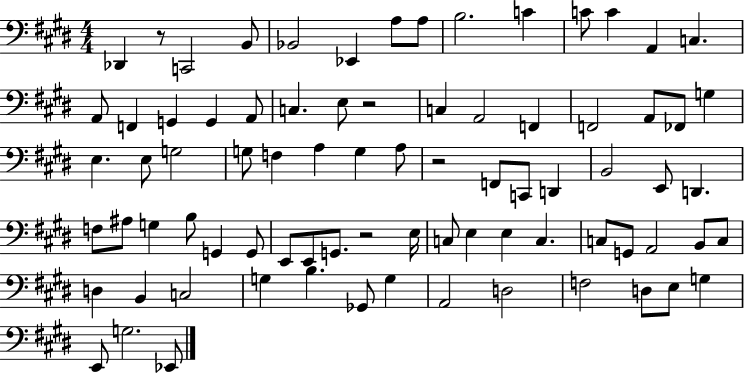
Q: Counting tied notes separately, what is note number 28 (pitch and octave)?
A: E3